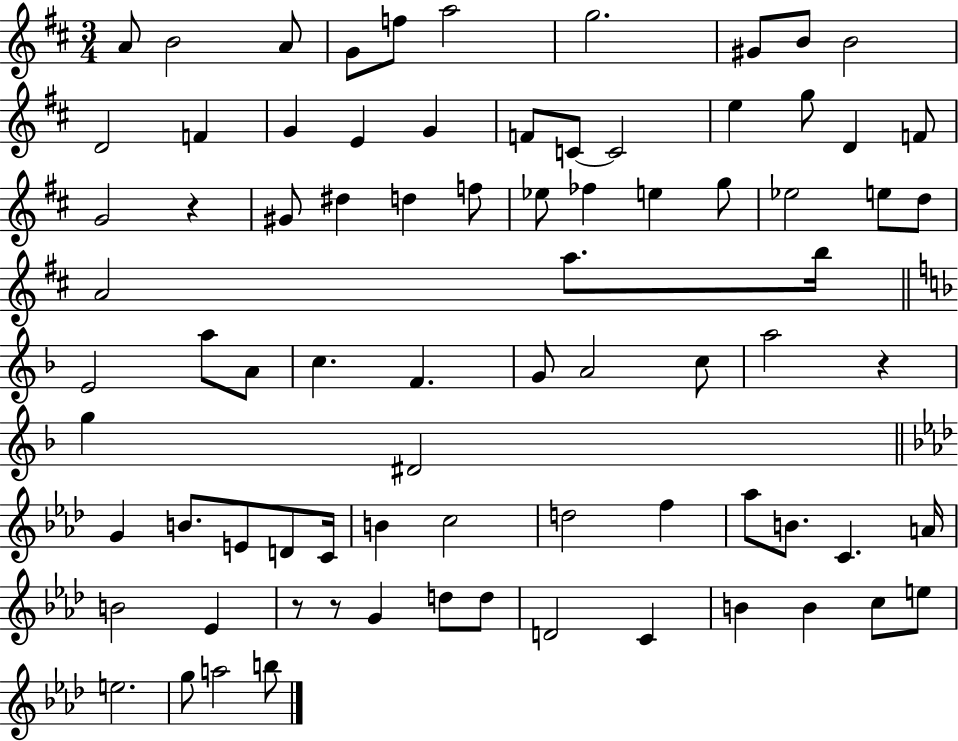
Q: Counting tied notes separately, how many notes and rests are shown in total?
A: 80